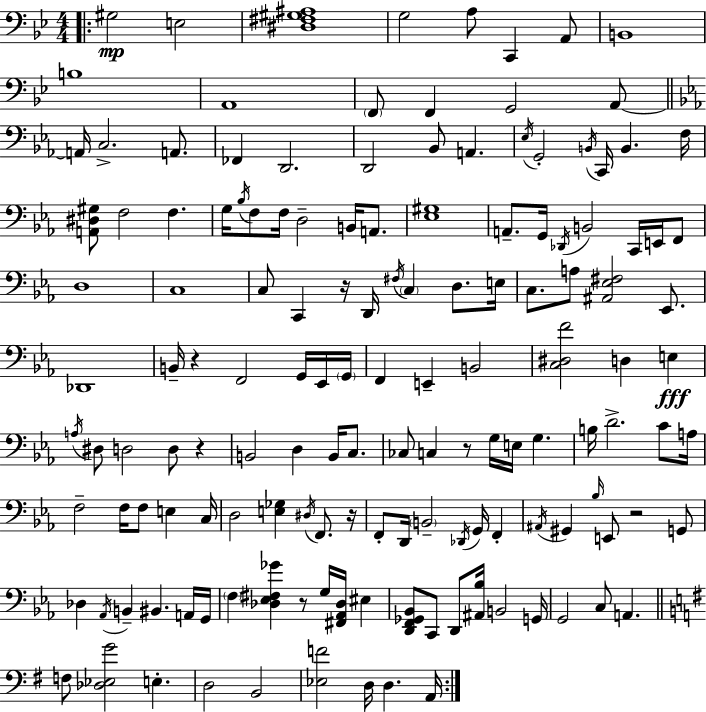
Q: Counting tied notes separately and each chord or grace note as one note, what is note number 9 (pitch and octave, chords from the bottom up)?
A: B3